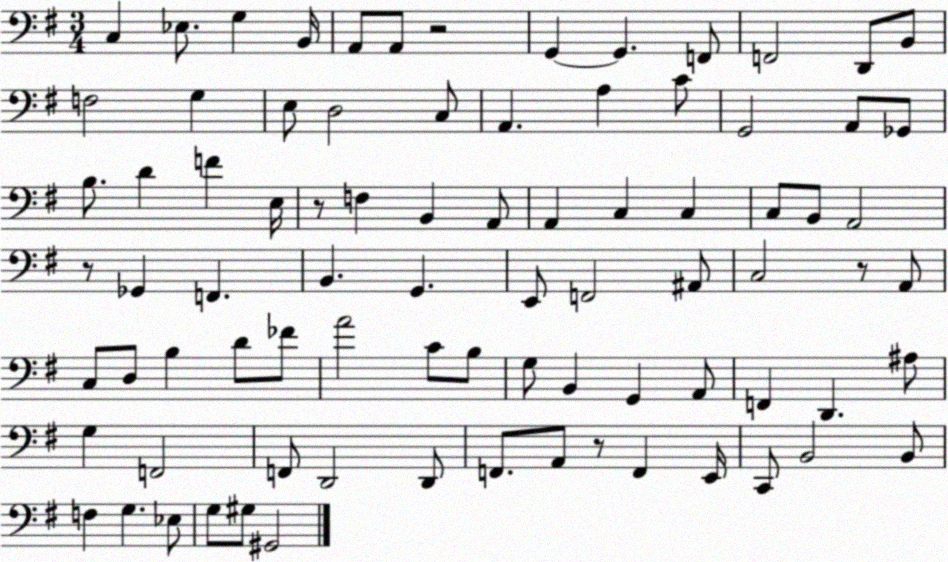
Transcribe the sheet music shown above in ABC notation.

X:1
T:
M:3/4
L:1/8
K:G clef=bass
C,2 _E,3/2 G,2 B,,/2 | A,, A,, z4 | G,,2- G,,3 =F,, | =F,,4 D,, B,, |
=F,4 G,2 | E, D,4 C, | A,,3 A,2 C | G,,4 A,, _G,, |
B,3/2 D2 =F2 E,/2 | z =F,2 B,,2 A,, | A,,2 C,2 C,2 | C, B,, A,,4 |
z _G,,2 =F,,3 | B,,3 G,,3 | E,, =F,,4 ^A,, | C,4 z A,, |
C, D, B,2 D _F | A4 C B, | G, B,,2 G,,2 A,, | =F,,2 D,,3 ^A, |
G,2 =F,,4 | =F,, D,,4 D,, | =F,,3/2 A,, z =F,,2 E,,/2 | C,, B,,4 B,, |
=F,2 G,3 _E, | G, ^G, ^G,,4 |]